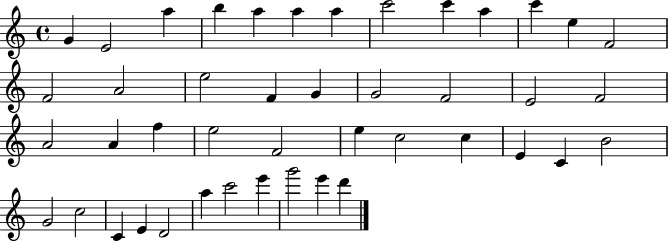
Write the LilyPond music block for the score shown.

{
  \clef treble
  \time 4/4
  \defaultTimeSignature
  \key c \major
  g'4 e'2 a''4 | b''4 a''4 a''4 a''4 | c'''2 c'''4 a''4 | c'''4 e''4 f'2 | \break f'2 a'2 | e''2 f'4 g'4 | g'2 f'2 | e'2 f'2 | \break a'2 a'4 f''4 | e''2 f'2 | e''4 c''2 c''4 | e'4 c'4 b'2 | \break g'2 c''2 | c'4 e'4 d'2 | a''4 c'''2 e'''4 | g'''2 e'''4 d'''4 | \break \bar "|."
}